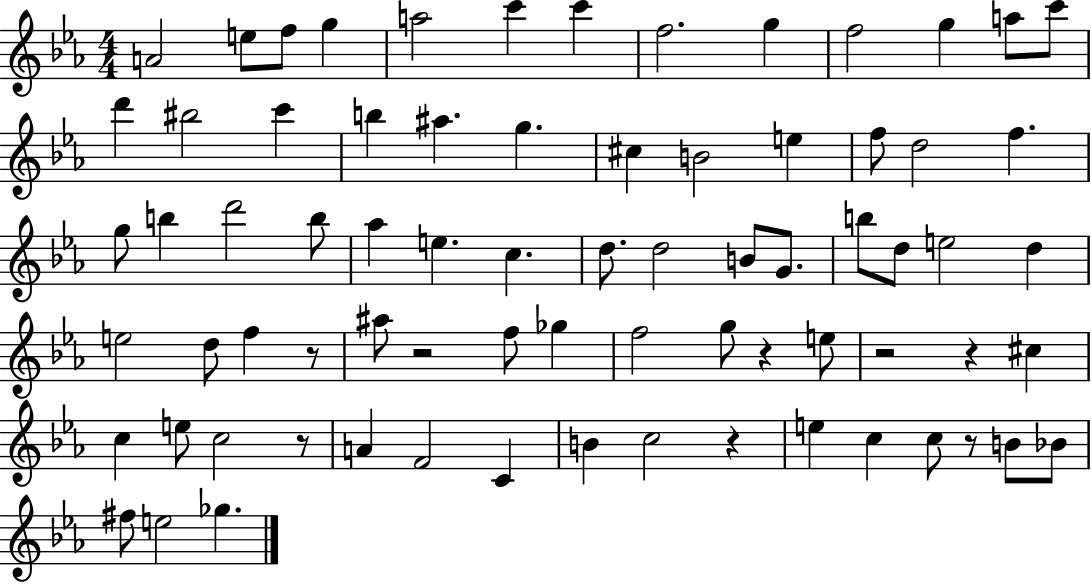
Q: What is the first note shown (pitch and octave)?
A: A4